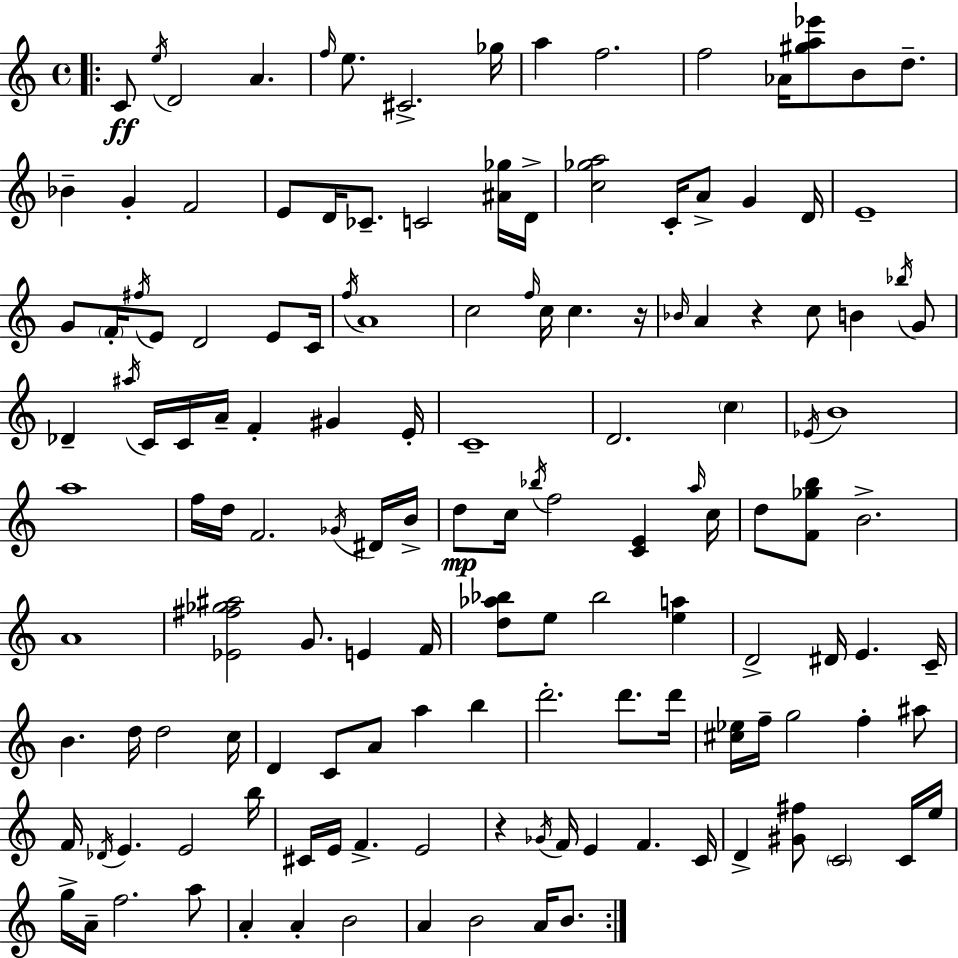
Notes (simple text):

C4/e {E5/s} D4/h A4/q. {F5/s} E5/e. C#4/h. Gb5/s A5/q F5/h. F5/h Ab4/s [G#5,A5,Eb6]/e B4/e D5/e. Bb4/q G4/q F4/h E4/e D4/s Cb4/e. C4/h [A#4,Gb5]/s D4/s [C5,Gb5,A5]/h C4/s A4/e G4/q D4/s E4/w G4/e F4/s {F#5/s} E4/e D4/h E4/e C4/s {F5/s} A4/w C5/h {F5/s} C5/s C5/q. R/s {Bb4/s} A4/q R/q C5/e B4/q {Bb5/s} G4/e Db4/q {A#5/s} C4/s C4/s A4/s F4/q G#4/q E4/s C4/w D4/h. C5/q {Eb4/s} B4/w A5/w F5/s D5/s F4/h. {Gb4/s} D#4/s B4/s D5/e C5/s {Bb5/s} F5/h [C4,E4]/q {A5/s} C5/s D5/e [F4,Gb5,B5]/e B4/h. A4/w [Eb4,F#5,Gb5,A#5]/h G4/e. E4/q F4/s [D5,Ab5,Bb5]/e E5/e Bb5/h [E5,A5]/q D4/h D#4/s E4/q. C4/s B4/q. D5/s D5/h C5/s D4/q C4/e A4/e A5/q B5/q D6/h. D6/e. D6/s [C#5,Eb5]/s F5/s G5/h F5/q A#5/e F4/s {Db4/s} E4/q. E4/h B5/s C#4/s E4/s F4/q. E4/h R/q {Gb4/s} F4/s E4/q F4/q. C4/s D4/q [G#4,F#5]/e C4/h C4/s E5/s G5/s A4/s F5/h. A5/e A4/q A4/q B4/h A4/q B4/h A4/s B4/e.